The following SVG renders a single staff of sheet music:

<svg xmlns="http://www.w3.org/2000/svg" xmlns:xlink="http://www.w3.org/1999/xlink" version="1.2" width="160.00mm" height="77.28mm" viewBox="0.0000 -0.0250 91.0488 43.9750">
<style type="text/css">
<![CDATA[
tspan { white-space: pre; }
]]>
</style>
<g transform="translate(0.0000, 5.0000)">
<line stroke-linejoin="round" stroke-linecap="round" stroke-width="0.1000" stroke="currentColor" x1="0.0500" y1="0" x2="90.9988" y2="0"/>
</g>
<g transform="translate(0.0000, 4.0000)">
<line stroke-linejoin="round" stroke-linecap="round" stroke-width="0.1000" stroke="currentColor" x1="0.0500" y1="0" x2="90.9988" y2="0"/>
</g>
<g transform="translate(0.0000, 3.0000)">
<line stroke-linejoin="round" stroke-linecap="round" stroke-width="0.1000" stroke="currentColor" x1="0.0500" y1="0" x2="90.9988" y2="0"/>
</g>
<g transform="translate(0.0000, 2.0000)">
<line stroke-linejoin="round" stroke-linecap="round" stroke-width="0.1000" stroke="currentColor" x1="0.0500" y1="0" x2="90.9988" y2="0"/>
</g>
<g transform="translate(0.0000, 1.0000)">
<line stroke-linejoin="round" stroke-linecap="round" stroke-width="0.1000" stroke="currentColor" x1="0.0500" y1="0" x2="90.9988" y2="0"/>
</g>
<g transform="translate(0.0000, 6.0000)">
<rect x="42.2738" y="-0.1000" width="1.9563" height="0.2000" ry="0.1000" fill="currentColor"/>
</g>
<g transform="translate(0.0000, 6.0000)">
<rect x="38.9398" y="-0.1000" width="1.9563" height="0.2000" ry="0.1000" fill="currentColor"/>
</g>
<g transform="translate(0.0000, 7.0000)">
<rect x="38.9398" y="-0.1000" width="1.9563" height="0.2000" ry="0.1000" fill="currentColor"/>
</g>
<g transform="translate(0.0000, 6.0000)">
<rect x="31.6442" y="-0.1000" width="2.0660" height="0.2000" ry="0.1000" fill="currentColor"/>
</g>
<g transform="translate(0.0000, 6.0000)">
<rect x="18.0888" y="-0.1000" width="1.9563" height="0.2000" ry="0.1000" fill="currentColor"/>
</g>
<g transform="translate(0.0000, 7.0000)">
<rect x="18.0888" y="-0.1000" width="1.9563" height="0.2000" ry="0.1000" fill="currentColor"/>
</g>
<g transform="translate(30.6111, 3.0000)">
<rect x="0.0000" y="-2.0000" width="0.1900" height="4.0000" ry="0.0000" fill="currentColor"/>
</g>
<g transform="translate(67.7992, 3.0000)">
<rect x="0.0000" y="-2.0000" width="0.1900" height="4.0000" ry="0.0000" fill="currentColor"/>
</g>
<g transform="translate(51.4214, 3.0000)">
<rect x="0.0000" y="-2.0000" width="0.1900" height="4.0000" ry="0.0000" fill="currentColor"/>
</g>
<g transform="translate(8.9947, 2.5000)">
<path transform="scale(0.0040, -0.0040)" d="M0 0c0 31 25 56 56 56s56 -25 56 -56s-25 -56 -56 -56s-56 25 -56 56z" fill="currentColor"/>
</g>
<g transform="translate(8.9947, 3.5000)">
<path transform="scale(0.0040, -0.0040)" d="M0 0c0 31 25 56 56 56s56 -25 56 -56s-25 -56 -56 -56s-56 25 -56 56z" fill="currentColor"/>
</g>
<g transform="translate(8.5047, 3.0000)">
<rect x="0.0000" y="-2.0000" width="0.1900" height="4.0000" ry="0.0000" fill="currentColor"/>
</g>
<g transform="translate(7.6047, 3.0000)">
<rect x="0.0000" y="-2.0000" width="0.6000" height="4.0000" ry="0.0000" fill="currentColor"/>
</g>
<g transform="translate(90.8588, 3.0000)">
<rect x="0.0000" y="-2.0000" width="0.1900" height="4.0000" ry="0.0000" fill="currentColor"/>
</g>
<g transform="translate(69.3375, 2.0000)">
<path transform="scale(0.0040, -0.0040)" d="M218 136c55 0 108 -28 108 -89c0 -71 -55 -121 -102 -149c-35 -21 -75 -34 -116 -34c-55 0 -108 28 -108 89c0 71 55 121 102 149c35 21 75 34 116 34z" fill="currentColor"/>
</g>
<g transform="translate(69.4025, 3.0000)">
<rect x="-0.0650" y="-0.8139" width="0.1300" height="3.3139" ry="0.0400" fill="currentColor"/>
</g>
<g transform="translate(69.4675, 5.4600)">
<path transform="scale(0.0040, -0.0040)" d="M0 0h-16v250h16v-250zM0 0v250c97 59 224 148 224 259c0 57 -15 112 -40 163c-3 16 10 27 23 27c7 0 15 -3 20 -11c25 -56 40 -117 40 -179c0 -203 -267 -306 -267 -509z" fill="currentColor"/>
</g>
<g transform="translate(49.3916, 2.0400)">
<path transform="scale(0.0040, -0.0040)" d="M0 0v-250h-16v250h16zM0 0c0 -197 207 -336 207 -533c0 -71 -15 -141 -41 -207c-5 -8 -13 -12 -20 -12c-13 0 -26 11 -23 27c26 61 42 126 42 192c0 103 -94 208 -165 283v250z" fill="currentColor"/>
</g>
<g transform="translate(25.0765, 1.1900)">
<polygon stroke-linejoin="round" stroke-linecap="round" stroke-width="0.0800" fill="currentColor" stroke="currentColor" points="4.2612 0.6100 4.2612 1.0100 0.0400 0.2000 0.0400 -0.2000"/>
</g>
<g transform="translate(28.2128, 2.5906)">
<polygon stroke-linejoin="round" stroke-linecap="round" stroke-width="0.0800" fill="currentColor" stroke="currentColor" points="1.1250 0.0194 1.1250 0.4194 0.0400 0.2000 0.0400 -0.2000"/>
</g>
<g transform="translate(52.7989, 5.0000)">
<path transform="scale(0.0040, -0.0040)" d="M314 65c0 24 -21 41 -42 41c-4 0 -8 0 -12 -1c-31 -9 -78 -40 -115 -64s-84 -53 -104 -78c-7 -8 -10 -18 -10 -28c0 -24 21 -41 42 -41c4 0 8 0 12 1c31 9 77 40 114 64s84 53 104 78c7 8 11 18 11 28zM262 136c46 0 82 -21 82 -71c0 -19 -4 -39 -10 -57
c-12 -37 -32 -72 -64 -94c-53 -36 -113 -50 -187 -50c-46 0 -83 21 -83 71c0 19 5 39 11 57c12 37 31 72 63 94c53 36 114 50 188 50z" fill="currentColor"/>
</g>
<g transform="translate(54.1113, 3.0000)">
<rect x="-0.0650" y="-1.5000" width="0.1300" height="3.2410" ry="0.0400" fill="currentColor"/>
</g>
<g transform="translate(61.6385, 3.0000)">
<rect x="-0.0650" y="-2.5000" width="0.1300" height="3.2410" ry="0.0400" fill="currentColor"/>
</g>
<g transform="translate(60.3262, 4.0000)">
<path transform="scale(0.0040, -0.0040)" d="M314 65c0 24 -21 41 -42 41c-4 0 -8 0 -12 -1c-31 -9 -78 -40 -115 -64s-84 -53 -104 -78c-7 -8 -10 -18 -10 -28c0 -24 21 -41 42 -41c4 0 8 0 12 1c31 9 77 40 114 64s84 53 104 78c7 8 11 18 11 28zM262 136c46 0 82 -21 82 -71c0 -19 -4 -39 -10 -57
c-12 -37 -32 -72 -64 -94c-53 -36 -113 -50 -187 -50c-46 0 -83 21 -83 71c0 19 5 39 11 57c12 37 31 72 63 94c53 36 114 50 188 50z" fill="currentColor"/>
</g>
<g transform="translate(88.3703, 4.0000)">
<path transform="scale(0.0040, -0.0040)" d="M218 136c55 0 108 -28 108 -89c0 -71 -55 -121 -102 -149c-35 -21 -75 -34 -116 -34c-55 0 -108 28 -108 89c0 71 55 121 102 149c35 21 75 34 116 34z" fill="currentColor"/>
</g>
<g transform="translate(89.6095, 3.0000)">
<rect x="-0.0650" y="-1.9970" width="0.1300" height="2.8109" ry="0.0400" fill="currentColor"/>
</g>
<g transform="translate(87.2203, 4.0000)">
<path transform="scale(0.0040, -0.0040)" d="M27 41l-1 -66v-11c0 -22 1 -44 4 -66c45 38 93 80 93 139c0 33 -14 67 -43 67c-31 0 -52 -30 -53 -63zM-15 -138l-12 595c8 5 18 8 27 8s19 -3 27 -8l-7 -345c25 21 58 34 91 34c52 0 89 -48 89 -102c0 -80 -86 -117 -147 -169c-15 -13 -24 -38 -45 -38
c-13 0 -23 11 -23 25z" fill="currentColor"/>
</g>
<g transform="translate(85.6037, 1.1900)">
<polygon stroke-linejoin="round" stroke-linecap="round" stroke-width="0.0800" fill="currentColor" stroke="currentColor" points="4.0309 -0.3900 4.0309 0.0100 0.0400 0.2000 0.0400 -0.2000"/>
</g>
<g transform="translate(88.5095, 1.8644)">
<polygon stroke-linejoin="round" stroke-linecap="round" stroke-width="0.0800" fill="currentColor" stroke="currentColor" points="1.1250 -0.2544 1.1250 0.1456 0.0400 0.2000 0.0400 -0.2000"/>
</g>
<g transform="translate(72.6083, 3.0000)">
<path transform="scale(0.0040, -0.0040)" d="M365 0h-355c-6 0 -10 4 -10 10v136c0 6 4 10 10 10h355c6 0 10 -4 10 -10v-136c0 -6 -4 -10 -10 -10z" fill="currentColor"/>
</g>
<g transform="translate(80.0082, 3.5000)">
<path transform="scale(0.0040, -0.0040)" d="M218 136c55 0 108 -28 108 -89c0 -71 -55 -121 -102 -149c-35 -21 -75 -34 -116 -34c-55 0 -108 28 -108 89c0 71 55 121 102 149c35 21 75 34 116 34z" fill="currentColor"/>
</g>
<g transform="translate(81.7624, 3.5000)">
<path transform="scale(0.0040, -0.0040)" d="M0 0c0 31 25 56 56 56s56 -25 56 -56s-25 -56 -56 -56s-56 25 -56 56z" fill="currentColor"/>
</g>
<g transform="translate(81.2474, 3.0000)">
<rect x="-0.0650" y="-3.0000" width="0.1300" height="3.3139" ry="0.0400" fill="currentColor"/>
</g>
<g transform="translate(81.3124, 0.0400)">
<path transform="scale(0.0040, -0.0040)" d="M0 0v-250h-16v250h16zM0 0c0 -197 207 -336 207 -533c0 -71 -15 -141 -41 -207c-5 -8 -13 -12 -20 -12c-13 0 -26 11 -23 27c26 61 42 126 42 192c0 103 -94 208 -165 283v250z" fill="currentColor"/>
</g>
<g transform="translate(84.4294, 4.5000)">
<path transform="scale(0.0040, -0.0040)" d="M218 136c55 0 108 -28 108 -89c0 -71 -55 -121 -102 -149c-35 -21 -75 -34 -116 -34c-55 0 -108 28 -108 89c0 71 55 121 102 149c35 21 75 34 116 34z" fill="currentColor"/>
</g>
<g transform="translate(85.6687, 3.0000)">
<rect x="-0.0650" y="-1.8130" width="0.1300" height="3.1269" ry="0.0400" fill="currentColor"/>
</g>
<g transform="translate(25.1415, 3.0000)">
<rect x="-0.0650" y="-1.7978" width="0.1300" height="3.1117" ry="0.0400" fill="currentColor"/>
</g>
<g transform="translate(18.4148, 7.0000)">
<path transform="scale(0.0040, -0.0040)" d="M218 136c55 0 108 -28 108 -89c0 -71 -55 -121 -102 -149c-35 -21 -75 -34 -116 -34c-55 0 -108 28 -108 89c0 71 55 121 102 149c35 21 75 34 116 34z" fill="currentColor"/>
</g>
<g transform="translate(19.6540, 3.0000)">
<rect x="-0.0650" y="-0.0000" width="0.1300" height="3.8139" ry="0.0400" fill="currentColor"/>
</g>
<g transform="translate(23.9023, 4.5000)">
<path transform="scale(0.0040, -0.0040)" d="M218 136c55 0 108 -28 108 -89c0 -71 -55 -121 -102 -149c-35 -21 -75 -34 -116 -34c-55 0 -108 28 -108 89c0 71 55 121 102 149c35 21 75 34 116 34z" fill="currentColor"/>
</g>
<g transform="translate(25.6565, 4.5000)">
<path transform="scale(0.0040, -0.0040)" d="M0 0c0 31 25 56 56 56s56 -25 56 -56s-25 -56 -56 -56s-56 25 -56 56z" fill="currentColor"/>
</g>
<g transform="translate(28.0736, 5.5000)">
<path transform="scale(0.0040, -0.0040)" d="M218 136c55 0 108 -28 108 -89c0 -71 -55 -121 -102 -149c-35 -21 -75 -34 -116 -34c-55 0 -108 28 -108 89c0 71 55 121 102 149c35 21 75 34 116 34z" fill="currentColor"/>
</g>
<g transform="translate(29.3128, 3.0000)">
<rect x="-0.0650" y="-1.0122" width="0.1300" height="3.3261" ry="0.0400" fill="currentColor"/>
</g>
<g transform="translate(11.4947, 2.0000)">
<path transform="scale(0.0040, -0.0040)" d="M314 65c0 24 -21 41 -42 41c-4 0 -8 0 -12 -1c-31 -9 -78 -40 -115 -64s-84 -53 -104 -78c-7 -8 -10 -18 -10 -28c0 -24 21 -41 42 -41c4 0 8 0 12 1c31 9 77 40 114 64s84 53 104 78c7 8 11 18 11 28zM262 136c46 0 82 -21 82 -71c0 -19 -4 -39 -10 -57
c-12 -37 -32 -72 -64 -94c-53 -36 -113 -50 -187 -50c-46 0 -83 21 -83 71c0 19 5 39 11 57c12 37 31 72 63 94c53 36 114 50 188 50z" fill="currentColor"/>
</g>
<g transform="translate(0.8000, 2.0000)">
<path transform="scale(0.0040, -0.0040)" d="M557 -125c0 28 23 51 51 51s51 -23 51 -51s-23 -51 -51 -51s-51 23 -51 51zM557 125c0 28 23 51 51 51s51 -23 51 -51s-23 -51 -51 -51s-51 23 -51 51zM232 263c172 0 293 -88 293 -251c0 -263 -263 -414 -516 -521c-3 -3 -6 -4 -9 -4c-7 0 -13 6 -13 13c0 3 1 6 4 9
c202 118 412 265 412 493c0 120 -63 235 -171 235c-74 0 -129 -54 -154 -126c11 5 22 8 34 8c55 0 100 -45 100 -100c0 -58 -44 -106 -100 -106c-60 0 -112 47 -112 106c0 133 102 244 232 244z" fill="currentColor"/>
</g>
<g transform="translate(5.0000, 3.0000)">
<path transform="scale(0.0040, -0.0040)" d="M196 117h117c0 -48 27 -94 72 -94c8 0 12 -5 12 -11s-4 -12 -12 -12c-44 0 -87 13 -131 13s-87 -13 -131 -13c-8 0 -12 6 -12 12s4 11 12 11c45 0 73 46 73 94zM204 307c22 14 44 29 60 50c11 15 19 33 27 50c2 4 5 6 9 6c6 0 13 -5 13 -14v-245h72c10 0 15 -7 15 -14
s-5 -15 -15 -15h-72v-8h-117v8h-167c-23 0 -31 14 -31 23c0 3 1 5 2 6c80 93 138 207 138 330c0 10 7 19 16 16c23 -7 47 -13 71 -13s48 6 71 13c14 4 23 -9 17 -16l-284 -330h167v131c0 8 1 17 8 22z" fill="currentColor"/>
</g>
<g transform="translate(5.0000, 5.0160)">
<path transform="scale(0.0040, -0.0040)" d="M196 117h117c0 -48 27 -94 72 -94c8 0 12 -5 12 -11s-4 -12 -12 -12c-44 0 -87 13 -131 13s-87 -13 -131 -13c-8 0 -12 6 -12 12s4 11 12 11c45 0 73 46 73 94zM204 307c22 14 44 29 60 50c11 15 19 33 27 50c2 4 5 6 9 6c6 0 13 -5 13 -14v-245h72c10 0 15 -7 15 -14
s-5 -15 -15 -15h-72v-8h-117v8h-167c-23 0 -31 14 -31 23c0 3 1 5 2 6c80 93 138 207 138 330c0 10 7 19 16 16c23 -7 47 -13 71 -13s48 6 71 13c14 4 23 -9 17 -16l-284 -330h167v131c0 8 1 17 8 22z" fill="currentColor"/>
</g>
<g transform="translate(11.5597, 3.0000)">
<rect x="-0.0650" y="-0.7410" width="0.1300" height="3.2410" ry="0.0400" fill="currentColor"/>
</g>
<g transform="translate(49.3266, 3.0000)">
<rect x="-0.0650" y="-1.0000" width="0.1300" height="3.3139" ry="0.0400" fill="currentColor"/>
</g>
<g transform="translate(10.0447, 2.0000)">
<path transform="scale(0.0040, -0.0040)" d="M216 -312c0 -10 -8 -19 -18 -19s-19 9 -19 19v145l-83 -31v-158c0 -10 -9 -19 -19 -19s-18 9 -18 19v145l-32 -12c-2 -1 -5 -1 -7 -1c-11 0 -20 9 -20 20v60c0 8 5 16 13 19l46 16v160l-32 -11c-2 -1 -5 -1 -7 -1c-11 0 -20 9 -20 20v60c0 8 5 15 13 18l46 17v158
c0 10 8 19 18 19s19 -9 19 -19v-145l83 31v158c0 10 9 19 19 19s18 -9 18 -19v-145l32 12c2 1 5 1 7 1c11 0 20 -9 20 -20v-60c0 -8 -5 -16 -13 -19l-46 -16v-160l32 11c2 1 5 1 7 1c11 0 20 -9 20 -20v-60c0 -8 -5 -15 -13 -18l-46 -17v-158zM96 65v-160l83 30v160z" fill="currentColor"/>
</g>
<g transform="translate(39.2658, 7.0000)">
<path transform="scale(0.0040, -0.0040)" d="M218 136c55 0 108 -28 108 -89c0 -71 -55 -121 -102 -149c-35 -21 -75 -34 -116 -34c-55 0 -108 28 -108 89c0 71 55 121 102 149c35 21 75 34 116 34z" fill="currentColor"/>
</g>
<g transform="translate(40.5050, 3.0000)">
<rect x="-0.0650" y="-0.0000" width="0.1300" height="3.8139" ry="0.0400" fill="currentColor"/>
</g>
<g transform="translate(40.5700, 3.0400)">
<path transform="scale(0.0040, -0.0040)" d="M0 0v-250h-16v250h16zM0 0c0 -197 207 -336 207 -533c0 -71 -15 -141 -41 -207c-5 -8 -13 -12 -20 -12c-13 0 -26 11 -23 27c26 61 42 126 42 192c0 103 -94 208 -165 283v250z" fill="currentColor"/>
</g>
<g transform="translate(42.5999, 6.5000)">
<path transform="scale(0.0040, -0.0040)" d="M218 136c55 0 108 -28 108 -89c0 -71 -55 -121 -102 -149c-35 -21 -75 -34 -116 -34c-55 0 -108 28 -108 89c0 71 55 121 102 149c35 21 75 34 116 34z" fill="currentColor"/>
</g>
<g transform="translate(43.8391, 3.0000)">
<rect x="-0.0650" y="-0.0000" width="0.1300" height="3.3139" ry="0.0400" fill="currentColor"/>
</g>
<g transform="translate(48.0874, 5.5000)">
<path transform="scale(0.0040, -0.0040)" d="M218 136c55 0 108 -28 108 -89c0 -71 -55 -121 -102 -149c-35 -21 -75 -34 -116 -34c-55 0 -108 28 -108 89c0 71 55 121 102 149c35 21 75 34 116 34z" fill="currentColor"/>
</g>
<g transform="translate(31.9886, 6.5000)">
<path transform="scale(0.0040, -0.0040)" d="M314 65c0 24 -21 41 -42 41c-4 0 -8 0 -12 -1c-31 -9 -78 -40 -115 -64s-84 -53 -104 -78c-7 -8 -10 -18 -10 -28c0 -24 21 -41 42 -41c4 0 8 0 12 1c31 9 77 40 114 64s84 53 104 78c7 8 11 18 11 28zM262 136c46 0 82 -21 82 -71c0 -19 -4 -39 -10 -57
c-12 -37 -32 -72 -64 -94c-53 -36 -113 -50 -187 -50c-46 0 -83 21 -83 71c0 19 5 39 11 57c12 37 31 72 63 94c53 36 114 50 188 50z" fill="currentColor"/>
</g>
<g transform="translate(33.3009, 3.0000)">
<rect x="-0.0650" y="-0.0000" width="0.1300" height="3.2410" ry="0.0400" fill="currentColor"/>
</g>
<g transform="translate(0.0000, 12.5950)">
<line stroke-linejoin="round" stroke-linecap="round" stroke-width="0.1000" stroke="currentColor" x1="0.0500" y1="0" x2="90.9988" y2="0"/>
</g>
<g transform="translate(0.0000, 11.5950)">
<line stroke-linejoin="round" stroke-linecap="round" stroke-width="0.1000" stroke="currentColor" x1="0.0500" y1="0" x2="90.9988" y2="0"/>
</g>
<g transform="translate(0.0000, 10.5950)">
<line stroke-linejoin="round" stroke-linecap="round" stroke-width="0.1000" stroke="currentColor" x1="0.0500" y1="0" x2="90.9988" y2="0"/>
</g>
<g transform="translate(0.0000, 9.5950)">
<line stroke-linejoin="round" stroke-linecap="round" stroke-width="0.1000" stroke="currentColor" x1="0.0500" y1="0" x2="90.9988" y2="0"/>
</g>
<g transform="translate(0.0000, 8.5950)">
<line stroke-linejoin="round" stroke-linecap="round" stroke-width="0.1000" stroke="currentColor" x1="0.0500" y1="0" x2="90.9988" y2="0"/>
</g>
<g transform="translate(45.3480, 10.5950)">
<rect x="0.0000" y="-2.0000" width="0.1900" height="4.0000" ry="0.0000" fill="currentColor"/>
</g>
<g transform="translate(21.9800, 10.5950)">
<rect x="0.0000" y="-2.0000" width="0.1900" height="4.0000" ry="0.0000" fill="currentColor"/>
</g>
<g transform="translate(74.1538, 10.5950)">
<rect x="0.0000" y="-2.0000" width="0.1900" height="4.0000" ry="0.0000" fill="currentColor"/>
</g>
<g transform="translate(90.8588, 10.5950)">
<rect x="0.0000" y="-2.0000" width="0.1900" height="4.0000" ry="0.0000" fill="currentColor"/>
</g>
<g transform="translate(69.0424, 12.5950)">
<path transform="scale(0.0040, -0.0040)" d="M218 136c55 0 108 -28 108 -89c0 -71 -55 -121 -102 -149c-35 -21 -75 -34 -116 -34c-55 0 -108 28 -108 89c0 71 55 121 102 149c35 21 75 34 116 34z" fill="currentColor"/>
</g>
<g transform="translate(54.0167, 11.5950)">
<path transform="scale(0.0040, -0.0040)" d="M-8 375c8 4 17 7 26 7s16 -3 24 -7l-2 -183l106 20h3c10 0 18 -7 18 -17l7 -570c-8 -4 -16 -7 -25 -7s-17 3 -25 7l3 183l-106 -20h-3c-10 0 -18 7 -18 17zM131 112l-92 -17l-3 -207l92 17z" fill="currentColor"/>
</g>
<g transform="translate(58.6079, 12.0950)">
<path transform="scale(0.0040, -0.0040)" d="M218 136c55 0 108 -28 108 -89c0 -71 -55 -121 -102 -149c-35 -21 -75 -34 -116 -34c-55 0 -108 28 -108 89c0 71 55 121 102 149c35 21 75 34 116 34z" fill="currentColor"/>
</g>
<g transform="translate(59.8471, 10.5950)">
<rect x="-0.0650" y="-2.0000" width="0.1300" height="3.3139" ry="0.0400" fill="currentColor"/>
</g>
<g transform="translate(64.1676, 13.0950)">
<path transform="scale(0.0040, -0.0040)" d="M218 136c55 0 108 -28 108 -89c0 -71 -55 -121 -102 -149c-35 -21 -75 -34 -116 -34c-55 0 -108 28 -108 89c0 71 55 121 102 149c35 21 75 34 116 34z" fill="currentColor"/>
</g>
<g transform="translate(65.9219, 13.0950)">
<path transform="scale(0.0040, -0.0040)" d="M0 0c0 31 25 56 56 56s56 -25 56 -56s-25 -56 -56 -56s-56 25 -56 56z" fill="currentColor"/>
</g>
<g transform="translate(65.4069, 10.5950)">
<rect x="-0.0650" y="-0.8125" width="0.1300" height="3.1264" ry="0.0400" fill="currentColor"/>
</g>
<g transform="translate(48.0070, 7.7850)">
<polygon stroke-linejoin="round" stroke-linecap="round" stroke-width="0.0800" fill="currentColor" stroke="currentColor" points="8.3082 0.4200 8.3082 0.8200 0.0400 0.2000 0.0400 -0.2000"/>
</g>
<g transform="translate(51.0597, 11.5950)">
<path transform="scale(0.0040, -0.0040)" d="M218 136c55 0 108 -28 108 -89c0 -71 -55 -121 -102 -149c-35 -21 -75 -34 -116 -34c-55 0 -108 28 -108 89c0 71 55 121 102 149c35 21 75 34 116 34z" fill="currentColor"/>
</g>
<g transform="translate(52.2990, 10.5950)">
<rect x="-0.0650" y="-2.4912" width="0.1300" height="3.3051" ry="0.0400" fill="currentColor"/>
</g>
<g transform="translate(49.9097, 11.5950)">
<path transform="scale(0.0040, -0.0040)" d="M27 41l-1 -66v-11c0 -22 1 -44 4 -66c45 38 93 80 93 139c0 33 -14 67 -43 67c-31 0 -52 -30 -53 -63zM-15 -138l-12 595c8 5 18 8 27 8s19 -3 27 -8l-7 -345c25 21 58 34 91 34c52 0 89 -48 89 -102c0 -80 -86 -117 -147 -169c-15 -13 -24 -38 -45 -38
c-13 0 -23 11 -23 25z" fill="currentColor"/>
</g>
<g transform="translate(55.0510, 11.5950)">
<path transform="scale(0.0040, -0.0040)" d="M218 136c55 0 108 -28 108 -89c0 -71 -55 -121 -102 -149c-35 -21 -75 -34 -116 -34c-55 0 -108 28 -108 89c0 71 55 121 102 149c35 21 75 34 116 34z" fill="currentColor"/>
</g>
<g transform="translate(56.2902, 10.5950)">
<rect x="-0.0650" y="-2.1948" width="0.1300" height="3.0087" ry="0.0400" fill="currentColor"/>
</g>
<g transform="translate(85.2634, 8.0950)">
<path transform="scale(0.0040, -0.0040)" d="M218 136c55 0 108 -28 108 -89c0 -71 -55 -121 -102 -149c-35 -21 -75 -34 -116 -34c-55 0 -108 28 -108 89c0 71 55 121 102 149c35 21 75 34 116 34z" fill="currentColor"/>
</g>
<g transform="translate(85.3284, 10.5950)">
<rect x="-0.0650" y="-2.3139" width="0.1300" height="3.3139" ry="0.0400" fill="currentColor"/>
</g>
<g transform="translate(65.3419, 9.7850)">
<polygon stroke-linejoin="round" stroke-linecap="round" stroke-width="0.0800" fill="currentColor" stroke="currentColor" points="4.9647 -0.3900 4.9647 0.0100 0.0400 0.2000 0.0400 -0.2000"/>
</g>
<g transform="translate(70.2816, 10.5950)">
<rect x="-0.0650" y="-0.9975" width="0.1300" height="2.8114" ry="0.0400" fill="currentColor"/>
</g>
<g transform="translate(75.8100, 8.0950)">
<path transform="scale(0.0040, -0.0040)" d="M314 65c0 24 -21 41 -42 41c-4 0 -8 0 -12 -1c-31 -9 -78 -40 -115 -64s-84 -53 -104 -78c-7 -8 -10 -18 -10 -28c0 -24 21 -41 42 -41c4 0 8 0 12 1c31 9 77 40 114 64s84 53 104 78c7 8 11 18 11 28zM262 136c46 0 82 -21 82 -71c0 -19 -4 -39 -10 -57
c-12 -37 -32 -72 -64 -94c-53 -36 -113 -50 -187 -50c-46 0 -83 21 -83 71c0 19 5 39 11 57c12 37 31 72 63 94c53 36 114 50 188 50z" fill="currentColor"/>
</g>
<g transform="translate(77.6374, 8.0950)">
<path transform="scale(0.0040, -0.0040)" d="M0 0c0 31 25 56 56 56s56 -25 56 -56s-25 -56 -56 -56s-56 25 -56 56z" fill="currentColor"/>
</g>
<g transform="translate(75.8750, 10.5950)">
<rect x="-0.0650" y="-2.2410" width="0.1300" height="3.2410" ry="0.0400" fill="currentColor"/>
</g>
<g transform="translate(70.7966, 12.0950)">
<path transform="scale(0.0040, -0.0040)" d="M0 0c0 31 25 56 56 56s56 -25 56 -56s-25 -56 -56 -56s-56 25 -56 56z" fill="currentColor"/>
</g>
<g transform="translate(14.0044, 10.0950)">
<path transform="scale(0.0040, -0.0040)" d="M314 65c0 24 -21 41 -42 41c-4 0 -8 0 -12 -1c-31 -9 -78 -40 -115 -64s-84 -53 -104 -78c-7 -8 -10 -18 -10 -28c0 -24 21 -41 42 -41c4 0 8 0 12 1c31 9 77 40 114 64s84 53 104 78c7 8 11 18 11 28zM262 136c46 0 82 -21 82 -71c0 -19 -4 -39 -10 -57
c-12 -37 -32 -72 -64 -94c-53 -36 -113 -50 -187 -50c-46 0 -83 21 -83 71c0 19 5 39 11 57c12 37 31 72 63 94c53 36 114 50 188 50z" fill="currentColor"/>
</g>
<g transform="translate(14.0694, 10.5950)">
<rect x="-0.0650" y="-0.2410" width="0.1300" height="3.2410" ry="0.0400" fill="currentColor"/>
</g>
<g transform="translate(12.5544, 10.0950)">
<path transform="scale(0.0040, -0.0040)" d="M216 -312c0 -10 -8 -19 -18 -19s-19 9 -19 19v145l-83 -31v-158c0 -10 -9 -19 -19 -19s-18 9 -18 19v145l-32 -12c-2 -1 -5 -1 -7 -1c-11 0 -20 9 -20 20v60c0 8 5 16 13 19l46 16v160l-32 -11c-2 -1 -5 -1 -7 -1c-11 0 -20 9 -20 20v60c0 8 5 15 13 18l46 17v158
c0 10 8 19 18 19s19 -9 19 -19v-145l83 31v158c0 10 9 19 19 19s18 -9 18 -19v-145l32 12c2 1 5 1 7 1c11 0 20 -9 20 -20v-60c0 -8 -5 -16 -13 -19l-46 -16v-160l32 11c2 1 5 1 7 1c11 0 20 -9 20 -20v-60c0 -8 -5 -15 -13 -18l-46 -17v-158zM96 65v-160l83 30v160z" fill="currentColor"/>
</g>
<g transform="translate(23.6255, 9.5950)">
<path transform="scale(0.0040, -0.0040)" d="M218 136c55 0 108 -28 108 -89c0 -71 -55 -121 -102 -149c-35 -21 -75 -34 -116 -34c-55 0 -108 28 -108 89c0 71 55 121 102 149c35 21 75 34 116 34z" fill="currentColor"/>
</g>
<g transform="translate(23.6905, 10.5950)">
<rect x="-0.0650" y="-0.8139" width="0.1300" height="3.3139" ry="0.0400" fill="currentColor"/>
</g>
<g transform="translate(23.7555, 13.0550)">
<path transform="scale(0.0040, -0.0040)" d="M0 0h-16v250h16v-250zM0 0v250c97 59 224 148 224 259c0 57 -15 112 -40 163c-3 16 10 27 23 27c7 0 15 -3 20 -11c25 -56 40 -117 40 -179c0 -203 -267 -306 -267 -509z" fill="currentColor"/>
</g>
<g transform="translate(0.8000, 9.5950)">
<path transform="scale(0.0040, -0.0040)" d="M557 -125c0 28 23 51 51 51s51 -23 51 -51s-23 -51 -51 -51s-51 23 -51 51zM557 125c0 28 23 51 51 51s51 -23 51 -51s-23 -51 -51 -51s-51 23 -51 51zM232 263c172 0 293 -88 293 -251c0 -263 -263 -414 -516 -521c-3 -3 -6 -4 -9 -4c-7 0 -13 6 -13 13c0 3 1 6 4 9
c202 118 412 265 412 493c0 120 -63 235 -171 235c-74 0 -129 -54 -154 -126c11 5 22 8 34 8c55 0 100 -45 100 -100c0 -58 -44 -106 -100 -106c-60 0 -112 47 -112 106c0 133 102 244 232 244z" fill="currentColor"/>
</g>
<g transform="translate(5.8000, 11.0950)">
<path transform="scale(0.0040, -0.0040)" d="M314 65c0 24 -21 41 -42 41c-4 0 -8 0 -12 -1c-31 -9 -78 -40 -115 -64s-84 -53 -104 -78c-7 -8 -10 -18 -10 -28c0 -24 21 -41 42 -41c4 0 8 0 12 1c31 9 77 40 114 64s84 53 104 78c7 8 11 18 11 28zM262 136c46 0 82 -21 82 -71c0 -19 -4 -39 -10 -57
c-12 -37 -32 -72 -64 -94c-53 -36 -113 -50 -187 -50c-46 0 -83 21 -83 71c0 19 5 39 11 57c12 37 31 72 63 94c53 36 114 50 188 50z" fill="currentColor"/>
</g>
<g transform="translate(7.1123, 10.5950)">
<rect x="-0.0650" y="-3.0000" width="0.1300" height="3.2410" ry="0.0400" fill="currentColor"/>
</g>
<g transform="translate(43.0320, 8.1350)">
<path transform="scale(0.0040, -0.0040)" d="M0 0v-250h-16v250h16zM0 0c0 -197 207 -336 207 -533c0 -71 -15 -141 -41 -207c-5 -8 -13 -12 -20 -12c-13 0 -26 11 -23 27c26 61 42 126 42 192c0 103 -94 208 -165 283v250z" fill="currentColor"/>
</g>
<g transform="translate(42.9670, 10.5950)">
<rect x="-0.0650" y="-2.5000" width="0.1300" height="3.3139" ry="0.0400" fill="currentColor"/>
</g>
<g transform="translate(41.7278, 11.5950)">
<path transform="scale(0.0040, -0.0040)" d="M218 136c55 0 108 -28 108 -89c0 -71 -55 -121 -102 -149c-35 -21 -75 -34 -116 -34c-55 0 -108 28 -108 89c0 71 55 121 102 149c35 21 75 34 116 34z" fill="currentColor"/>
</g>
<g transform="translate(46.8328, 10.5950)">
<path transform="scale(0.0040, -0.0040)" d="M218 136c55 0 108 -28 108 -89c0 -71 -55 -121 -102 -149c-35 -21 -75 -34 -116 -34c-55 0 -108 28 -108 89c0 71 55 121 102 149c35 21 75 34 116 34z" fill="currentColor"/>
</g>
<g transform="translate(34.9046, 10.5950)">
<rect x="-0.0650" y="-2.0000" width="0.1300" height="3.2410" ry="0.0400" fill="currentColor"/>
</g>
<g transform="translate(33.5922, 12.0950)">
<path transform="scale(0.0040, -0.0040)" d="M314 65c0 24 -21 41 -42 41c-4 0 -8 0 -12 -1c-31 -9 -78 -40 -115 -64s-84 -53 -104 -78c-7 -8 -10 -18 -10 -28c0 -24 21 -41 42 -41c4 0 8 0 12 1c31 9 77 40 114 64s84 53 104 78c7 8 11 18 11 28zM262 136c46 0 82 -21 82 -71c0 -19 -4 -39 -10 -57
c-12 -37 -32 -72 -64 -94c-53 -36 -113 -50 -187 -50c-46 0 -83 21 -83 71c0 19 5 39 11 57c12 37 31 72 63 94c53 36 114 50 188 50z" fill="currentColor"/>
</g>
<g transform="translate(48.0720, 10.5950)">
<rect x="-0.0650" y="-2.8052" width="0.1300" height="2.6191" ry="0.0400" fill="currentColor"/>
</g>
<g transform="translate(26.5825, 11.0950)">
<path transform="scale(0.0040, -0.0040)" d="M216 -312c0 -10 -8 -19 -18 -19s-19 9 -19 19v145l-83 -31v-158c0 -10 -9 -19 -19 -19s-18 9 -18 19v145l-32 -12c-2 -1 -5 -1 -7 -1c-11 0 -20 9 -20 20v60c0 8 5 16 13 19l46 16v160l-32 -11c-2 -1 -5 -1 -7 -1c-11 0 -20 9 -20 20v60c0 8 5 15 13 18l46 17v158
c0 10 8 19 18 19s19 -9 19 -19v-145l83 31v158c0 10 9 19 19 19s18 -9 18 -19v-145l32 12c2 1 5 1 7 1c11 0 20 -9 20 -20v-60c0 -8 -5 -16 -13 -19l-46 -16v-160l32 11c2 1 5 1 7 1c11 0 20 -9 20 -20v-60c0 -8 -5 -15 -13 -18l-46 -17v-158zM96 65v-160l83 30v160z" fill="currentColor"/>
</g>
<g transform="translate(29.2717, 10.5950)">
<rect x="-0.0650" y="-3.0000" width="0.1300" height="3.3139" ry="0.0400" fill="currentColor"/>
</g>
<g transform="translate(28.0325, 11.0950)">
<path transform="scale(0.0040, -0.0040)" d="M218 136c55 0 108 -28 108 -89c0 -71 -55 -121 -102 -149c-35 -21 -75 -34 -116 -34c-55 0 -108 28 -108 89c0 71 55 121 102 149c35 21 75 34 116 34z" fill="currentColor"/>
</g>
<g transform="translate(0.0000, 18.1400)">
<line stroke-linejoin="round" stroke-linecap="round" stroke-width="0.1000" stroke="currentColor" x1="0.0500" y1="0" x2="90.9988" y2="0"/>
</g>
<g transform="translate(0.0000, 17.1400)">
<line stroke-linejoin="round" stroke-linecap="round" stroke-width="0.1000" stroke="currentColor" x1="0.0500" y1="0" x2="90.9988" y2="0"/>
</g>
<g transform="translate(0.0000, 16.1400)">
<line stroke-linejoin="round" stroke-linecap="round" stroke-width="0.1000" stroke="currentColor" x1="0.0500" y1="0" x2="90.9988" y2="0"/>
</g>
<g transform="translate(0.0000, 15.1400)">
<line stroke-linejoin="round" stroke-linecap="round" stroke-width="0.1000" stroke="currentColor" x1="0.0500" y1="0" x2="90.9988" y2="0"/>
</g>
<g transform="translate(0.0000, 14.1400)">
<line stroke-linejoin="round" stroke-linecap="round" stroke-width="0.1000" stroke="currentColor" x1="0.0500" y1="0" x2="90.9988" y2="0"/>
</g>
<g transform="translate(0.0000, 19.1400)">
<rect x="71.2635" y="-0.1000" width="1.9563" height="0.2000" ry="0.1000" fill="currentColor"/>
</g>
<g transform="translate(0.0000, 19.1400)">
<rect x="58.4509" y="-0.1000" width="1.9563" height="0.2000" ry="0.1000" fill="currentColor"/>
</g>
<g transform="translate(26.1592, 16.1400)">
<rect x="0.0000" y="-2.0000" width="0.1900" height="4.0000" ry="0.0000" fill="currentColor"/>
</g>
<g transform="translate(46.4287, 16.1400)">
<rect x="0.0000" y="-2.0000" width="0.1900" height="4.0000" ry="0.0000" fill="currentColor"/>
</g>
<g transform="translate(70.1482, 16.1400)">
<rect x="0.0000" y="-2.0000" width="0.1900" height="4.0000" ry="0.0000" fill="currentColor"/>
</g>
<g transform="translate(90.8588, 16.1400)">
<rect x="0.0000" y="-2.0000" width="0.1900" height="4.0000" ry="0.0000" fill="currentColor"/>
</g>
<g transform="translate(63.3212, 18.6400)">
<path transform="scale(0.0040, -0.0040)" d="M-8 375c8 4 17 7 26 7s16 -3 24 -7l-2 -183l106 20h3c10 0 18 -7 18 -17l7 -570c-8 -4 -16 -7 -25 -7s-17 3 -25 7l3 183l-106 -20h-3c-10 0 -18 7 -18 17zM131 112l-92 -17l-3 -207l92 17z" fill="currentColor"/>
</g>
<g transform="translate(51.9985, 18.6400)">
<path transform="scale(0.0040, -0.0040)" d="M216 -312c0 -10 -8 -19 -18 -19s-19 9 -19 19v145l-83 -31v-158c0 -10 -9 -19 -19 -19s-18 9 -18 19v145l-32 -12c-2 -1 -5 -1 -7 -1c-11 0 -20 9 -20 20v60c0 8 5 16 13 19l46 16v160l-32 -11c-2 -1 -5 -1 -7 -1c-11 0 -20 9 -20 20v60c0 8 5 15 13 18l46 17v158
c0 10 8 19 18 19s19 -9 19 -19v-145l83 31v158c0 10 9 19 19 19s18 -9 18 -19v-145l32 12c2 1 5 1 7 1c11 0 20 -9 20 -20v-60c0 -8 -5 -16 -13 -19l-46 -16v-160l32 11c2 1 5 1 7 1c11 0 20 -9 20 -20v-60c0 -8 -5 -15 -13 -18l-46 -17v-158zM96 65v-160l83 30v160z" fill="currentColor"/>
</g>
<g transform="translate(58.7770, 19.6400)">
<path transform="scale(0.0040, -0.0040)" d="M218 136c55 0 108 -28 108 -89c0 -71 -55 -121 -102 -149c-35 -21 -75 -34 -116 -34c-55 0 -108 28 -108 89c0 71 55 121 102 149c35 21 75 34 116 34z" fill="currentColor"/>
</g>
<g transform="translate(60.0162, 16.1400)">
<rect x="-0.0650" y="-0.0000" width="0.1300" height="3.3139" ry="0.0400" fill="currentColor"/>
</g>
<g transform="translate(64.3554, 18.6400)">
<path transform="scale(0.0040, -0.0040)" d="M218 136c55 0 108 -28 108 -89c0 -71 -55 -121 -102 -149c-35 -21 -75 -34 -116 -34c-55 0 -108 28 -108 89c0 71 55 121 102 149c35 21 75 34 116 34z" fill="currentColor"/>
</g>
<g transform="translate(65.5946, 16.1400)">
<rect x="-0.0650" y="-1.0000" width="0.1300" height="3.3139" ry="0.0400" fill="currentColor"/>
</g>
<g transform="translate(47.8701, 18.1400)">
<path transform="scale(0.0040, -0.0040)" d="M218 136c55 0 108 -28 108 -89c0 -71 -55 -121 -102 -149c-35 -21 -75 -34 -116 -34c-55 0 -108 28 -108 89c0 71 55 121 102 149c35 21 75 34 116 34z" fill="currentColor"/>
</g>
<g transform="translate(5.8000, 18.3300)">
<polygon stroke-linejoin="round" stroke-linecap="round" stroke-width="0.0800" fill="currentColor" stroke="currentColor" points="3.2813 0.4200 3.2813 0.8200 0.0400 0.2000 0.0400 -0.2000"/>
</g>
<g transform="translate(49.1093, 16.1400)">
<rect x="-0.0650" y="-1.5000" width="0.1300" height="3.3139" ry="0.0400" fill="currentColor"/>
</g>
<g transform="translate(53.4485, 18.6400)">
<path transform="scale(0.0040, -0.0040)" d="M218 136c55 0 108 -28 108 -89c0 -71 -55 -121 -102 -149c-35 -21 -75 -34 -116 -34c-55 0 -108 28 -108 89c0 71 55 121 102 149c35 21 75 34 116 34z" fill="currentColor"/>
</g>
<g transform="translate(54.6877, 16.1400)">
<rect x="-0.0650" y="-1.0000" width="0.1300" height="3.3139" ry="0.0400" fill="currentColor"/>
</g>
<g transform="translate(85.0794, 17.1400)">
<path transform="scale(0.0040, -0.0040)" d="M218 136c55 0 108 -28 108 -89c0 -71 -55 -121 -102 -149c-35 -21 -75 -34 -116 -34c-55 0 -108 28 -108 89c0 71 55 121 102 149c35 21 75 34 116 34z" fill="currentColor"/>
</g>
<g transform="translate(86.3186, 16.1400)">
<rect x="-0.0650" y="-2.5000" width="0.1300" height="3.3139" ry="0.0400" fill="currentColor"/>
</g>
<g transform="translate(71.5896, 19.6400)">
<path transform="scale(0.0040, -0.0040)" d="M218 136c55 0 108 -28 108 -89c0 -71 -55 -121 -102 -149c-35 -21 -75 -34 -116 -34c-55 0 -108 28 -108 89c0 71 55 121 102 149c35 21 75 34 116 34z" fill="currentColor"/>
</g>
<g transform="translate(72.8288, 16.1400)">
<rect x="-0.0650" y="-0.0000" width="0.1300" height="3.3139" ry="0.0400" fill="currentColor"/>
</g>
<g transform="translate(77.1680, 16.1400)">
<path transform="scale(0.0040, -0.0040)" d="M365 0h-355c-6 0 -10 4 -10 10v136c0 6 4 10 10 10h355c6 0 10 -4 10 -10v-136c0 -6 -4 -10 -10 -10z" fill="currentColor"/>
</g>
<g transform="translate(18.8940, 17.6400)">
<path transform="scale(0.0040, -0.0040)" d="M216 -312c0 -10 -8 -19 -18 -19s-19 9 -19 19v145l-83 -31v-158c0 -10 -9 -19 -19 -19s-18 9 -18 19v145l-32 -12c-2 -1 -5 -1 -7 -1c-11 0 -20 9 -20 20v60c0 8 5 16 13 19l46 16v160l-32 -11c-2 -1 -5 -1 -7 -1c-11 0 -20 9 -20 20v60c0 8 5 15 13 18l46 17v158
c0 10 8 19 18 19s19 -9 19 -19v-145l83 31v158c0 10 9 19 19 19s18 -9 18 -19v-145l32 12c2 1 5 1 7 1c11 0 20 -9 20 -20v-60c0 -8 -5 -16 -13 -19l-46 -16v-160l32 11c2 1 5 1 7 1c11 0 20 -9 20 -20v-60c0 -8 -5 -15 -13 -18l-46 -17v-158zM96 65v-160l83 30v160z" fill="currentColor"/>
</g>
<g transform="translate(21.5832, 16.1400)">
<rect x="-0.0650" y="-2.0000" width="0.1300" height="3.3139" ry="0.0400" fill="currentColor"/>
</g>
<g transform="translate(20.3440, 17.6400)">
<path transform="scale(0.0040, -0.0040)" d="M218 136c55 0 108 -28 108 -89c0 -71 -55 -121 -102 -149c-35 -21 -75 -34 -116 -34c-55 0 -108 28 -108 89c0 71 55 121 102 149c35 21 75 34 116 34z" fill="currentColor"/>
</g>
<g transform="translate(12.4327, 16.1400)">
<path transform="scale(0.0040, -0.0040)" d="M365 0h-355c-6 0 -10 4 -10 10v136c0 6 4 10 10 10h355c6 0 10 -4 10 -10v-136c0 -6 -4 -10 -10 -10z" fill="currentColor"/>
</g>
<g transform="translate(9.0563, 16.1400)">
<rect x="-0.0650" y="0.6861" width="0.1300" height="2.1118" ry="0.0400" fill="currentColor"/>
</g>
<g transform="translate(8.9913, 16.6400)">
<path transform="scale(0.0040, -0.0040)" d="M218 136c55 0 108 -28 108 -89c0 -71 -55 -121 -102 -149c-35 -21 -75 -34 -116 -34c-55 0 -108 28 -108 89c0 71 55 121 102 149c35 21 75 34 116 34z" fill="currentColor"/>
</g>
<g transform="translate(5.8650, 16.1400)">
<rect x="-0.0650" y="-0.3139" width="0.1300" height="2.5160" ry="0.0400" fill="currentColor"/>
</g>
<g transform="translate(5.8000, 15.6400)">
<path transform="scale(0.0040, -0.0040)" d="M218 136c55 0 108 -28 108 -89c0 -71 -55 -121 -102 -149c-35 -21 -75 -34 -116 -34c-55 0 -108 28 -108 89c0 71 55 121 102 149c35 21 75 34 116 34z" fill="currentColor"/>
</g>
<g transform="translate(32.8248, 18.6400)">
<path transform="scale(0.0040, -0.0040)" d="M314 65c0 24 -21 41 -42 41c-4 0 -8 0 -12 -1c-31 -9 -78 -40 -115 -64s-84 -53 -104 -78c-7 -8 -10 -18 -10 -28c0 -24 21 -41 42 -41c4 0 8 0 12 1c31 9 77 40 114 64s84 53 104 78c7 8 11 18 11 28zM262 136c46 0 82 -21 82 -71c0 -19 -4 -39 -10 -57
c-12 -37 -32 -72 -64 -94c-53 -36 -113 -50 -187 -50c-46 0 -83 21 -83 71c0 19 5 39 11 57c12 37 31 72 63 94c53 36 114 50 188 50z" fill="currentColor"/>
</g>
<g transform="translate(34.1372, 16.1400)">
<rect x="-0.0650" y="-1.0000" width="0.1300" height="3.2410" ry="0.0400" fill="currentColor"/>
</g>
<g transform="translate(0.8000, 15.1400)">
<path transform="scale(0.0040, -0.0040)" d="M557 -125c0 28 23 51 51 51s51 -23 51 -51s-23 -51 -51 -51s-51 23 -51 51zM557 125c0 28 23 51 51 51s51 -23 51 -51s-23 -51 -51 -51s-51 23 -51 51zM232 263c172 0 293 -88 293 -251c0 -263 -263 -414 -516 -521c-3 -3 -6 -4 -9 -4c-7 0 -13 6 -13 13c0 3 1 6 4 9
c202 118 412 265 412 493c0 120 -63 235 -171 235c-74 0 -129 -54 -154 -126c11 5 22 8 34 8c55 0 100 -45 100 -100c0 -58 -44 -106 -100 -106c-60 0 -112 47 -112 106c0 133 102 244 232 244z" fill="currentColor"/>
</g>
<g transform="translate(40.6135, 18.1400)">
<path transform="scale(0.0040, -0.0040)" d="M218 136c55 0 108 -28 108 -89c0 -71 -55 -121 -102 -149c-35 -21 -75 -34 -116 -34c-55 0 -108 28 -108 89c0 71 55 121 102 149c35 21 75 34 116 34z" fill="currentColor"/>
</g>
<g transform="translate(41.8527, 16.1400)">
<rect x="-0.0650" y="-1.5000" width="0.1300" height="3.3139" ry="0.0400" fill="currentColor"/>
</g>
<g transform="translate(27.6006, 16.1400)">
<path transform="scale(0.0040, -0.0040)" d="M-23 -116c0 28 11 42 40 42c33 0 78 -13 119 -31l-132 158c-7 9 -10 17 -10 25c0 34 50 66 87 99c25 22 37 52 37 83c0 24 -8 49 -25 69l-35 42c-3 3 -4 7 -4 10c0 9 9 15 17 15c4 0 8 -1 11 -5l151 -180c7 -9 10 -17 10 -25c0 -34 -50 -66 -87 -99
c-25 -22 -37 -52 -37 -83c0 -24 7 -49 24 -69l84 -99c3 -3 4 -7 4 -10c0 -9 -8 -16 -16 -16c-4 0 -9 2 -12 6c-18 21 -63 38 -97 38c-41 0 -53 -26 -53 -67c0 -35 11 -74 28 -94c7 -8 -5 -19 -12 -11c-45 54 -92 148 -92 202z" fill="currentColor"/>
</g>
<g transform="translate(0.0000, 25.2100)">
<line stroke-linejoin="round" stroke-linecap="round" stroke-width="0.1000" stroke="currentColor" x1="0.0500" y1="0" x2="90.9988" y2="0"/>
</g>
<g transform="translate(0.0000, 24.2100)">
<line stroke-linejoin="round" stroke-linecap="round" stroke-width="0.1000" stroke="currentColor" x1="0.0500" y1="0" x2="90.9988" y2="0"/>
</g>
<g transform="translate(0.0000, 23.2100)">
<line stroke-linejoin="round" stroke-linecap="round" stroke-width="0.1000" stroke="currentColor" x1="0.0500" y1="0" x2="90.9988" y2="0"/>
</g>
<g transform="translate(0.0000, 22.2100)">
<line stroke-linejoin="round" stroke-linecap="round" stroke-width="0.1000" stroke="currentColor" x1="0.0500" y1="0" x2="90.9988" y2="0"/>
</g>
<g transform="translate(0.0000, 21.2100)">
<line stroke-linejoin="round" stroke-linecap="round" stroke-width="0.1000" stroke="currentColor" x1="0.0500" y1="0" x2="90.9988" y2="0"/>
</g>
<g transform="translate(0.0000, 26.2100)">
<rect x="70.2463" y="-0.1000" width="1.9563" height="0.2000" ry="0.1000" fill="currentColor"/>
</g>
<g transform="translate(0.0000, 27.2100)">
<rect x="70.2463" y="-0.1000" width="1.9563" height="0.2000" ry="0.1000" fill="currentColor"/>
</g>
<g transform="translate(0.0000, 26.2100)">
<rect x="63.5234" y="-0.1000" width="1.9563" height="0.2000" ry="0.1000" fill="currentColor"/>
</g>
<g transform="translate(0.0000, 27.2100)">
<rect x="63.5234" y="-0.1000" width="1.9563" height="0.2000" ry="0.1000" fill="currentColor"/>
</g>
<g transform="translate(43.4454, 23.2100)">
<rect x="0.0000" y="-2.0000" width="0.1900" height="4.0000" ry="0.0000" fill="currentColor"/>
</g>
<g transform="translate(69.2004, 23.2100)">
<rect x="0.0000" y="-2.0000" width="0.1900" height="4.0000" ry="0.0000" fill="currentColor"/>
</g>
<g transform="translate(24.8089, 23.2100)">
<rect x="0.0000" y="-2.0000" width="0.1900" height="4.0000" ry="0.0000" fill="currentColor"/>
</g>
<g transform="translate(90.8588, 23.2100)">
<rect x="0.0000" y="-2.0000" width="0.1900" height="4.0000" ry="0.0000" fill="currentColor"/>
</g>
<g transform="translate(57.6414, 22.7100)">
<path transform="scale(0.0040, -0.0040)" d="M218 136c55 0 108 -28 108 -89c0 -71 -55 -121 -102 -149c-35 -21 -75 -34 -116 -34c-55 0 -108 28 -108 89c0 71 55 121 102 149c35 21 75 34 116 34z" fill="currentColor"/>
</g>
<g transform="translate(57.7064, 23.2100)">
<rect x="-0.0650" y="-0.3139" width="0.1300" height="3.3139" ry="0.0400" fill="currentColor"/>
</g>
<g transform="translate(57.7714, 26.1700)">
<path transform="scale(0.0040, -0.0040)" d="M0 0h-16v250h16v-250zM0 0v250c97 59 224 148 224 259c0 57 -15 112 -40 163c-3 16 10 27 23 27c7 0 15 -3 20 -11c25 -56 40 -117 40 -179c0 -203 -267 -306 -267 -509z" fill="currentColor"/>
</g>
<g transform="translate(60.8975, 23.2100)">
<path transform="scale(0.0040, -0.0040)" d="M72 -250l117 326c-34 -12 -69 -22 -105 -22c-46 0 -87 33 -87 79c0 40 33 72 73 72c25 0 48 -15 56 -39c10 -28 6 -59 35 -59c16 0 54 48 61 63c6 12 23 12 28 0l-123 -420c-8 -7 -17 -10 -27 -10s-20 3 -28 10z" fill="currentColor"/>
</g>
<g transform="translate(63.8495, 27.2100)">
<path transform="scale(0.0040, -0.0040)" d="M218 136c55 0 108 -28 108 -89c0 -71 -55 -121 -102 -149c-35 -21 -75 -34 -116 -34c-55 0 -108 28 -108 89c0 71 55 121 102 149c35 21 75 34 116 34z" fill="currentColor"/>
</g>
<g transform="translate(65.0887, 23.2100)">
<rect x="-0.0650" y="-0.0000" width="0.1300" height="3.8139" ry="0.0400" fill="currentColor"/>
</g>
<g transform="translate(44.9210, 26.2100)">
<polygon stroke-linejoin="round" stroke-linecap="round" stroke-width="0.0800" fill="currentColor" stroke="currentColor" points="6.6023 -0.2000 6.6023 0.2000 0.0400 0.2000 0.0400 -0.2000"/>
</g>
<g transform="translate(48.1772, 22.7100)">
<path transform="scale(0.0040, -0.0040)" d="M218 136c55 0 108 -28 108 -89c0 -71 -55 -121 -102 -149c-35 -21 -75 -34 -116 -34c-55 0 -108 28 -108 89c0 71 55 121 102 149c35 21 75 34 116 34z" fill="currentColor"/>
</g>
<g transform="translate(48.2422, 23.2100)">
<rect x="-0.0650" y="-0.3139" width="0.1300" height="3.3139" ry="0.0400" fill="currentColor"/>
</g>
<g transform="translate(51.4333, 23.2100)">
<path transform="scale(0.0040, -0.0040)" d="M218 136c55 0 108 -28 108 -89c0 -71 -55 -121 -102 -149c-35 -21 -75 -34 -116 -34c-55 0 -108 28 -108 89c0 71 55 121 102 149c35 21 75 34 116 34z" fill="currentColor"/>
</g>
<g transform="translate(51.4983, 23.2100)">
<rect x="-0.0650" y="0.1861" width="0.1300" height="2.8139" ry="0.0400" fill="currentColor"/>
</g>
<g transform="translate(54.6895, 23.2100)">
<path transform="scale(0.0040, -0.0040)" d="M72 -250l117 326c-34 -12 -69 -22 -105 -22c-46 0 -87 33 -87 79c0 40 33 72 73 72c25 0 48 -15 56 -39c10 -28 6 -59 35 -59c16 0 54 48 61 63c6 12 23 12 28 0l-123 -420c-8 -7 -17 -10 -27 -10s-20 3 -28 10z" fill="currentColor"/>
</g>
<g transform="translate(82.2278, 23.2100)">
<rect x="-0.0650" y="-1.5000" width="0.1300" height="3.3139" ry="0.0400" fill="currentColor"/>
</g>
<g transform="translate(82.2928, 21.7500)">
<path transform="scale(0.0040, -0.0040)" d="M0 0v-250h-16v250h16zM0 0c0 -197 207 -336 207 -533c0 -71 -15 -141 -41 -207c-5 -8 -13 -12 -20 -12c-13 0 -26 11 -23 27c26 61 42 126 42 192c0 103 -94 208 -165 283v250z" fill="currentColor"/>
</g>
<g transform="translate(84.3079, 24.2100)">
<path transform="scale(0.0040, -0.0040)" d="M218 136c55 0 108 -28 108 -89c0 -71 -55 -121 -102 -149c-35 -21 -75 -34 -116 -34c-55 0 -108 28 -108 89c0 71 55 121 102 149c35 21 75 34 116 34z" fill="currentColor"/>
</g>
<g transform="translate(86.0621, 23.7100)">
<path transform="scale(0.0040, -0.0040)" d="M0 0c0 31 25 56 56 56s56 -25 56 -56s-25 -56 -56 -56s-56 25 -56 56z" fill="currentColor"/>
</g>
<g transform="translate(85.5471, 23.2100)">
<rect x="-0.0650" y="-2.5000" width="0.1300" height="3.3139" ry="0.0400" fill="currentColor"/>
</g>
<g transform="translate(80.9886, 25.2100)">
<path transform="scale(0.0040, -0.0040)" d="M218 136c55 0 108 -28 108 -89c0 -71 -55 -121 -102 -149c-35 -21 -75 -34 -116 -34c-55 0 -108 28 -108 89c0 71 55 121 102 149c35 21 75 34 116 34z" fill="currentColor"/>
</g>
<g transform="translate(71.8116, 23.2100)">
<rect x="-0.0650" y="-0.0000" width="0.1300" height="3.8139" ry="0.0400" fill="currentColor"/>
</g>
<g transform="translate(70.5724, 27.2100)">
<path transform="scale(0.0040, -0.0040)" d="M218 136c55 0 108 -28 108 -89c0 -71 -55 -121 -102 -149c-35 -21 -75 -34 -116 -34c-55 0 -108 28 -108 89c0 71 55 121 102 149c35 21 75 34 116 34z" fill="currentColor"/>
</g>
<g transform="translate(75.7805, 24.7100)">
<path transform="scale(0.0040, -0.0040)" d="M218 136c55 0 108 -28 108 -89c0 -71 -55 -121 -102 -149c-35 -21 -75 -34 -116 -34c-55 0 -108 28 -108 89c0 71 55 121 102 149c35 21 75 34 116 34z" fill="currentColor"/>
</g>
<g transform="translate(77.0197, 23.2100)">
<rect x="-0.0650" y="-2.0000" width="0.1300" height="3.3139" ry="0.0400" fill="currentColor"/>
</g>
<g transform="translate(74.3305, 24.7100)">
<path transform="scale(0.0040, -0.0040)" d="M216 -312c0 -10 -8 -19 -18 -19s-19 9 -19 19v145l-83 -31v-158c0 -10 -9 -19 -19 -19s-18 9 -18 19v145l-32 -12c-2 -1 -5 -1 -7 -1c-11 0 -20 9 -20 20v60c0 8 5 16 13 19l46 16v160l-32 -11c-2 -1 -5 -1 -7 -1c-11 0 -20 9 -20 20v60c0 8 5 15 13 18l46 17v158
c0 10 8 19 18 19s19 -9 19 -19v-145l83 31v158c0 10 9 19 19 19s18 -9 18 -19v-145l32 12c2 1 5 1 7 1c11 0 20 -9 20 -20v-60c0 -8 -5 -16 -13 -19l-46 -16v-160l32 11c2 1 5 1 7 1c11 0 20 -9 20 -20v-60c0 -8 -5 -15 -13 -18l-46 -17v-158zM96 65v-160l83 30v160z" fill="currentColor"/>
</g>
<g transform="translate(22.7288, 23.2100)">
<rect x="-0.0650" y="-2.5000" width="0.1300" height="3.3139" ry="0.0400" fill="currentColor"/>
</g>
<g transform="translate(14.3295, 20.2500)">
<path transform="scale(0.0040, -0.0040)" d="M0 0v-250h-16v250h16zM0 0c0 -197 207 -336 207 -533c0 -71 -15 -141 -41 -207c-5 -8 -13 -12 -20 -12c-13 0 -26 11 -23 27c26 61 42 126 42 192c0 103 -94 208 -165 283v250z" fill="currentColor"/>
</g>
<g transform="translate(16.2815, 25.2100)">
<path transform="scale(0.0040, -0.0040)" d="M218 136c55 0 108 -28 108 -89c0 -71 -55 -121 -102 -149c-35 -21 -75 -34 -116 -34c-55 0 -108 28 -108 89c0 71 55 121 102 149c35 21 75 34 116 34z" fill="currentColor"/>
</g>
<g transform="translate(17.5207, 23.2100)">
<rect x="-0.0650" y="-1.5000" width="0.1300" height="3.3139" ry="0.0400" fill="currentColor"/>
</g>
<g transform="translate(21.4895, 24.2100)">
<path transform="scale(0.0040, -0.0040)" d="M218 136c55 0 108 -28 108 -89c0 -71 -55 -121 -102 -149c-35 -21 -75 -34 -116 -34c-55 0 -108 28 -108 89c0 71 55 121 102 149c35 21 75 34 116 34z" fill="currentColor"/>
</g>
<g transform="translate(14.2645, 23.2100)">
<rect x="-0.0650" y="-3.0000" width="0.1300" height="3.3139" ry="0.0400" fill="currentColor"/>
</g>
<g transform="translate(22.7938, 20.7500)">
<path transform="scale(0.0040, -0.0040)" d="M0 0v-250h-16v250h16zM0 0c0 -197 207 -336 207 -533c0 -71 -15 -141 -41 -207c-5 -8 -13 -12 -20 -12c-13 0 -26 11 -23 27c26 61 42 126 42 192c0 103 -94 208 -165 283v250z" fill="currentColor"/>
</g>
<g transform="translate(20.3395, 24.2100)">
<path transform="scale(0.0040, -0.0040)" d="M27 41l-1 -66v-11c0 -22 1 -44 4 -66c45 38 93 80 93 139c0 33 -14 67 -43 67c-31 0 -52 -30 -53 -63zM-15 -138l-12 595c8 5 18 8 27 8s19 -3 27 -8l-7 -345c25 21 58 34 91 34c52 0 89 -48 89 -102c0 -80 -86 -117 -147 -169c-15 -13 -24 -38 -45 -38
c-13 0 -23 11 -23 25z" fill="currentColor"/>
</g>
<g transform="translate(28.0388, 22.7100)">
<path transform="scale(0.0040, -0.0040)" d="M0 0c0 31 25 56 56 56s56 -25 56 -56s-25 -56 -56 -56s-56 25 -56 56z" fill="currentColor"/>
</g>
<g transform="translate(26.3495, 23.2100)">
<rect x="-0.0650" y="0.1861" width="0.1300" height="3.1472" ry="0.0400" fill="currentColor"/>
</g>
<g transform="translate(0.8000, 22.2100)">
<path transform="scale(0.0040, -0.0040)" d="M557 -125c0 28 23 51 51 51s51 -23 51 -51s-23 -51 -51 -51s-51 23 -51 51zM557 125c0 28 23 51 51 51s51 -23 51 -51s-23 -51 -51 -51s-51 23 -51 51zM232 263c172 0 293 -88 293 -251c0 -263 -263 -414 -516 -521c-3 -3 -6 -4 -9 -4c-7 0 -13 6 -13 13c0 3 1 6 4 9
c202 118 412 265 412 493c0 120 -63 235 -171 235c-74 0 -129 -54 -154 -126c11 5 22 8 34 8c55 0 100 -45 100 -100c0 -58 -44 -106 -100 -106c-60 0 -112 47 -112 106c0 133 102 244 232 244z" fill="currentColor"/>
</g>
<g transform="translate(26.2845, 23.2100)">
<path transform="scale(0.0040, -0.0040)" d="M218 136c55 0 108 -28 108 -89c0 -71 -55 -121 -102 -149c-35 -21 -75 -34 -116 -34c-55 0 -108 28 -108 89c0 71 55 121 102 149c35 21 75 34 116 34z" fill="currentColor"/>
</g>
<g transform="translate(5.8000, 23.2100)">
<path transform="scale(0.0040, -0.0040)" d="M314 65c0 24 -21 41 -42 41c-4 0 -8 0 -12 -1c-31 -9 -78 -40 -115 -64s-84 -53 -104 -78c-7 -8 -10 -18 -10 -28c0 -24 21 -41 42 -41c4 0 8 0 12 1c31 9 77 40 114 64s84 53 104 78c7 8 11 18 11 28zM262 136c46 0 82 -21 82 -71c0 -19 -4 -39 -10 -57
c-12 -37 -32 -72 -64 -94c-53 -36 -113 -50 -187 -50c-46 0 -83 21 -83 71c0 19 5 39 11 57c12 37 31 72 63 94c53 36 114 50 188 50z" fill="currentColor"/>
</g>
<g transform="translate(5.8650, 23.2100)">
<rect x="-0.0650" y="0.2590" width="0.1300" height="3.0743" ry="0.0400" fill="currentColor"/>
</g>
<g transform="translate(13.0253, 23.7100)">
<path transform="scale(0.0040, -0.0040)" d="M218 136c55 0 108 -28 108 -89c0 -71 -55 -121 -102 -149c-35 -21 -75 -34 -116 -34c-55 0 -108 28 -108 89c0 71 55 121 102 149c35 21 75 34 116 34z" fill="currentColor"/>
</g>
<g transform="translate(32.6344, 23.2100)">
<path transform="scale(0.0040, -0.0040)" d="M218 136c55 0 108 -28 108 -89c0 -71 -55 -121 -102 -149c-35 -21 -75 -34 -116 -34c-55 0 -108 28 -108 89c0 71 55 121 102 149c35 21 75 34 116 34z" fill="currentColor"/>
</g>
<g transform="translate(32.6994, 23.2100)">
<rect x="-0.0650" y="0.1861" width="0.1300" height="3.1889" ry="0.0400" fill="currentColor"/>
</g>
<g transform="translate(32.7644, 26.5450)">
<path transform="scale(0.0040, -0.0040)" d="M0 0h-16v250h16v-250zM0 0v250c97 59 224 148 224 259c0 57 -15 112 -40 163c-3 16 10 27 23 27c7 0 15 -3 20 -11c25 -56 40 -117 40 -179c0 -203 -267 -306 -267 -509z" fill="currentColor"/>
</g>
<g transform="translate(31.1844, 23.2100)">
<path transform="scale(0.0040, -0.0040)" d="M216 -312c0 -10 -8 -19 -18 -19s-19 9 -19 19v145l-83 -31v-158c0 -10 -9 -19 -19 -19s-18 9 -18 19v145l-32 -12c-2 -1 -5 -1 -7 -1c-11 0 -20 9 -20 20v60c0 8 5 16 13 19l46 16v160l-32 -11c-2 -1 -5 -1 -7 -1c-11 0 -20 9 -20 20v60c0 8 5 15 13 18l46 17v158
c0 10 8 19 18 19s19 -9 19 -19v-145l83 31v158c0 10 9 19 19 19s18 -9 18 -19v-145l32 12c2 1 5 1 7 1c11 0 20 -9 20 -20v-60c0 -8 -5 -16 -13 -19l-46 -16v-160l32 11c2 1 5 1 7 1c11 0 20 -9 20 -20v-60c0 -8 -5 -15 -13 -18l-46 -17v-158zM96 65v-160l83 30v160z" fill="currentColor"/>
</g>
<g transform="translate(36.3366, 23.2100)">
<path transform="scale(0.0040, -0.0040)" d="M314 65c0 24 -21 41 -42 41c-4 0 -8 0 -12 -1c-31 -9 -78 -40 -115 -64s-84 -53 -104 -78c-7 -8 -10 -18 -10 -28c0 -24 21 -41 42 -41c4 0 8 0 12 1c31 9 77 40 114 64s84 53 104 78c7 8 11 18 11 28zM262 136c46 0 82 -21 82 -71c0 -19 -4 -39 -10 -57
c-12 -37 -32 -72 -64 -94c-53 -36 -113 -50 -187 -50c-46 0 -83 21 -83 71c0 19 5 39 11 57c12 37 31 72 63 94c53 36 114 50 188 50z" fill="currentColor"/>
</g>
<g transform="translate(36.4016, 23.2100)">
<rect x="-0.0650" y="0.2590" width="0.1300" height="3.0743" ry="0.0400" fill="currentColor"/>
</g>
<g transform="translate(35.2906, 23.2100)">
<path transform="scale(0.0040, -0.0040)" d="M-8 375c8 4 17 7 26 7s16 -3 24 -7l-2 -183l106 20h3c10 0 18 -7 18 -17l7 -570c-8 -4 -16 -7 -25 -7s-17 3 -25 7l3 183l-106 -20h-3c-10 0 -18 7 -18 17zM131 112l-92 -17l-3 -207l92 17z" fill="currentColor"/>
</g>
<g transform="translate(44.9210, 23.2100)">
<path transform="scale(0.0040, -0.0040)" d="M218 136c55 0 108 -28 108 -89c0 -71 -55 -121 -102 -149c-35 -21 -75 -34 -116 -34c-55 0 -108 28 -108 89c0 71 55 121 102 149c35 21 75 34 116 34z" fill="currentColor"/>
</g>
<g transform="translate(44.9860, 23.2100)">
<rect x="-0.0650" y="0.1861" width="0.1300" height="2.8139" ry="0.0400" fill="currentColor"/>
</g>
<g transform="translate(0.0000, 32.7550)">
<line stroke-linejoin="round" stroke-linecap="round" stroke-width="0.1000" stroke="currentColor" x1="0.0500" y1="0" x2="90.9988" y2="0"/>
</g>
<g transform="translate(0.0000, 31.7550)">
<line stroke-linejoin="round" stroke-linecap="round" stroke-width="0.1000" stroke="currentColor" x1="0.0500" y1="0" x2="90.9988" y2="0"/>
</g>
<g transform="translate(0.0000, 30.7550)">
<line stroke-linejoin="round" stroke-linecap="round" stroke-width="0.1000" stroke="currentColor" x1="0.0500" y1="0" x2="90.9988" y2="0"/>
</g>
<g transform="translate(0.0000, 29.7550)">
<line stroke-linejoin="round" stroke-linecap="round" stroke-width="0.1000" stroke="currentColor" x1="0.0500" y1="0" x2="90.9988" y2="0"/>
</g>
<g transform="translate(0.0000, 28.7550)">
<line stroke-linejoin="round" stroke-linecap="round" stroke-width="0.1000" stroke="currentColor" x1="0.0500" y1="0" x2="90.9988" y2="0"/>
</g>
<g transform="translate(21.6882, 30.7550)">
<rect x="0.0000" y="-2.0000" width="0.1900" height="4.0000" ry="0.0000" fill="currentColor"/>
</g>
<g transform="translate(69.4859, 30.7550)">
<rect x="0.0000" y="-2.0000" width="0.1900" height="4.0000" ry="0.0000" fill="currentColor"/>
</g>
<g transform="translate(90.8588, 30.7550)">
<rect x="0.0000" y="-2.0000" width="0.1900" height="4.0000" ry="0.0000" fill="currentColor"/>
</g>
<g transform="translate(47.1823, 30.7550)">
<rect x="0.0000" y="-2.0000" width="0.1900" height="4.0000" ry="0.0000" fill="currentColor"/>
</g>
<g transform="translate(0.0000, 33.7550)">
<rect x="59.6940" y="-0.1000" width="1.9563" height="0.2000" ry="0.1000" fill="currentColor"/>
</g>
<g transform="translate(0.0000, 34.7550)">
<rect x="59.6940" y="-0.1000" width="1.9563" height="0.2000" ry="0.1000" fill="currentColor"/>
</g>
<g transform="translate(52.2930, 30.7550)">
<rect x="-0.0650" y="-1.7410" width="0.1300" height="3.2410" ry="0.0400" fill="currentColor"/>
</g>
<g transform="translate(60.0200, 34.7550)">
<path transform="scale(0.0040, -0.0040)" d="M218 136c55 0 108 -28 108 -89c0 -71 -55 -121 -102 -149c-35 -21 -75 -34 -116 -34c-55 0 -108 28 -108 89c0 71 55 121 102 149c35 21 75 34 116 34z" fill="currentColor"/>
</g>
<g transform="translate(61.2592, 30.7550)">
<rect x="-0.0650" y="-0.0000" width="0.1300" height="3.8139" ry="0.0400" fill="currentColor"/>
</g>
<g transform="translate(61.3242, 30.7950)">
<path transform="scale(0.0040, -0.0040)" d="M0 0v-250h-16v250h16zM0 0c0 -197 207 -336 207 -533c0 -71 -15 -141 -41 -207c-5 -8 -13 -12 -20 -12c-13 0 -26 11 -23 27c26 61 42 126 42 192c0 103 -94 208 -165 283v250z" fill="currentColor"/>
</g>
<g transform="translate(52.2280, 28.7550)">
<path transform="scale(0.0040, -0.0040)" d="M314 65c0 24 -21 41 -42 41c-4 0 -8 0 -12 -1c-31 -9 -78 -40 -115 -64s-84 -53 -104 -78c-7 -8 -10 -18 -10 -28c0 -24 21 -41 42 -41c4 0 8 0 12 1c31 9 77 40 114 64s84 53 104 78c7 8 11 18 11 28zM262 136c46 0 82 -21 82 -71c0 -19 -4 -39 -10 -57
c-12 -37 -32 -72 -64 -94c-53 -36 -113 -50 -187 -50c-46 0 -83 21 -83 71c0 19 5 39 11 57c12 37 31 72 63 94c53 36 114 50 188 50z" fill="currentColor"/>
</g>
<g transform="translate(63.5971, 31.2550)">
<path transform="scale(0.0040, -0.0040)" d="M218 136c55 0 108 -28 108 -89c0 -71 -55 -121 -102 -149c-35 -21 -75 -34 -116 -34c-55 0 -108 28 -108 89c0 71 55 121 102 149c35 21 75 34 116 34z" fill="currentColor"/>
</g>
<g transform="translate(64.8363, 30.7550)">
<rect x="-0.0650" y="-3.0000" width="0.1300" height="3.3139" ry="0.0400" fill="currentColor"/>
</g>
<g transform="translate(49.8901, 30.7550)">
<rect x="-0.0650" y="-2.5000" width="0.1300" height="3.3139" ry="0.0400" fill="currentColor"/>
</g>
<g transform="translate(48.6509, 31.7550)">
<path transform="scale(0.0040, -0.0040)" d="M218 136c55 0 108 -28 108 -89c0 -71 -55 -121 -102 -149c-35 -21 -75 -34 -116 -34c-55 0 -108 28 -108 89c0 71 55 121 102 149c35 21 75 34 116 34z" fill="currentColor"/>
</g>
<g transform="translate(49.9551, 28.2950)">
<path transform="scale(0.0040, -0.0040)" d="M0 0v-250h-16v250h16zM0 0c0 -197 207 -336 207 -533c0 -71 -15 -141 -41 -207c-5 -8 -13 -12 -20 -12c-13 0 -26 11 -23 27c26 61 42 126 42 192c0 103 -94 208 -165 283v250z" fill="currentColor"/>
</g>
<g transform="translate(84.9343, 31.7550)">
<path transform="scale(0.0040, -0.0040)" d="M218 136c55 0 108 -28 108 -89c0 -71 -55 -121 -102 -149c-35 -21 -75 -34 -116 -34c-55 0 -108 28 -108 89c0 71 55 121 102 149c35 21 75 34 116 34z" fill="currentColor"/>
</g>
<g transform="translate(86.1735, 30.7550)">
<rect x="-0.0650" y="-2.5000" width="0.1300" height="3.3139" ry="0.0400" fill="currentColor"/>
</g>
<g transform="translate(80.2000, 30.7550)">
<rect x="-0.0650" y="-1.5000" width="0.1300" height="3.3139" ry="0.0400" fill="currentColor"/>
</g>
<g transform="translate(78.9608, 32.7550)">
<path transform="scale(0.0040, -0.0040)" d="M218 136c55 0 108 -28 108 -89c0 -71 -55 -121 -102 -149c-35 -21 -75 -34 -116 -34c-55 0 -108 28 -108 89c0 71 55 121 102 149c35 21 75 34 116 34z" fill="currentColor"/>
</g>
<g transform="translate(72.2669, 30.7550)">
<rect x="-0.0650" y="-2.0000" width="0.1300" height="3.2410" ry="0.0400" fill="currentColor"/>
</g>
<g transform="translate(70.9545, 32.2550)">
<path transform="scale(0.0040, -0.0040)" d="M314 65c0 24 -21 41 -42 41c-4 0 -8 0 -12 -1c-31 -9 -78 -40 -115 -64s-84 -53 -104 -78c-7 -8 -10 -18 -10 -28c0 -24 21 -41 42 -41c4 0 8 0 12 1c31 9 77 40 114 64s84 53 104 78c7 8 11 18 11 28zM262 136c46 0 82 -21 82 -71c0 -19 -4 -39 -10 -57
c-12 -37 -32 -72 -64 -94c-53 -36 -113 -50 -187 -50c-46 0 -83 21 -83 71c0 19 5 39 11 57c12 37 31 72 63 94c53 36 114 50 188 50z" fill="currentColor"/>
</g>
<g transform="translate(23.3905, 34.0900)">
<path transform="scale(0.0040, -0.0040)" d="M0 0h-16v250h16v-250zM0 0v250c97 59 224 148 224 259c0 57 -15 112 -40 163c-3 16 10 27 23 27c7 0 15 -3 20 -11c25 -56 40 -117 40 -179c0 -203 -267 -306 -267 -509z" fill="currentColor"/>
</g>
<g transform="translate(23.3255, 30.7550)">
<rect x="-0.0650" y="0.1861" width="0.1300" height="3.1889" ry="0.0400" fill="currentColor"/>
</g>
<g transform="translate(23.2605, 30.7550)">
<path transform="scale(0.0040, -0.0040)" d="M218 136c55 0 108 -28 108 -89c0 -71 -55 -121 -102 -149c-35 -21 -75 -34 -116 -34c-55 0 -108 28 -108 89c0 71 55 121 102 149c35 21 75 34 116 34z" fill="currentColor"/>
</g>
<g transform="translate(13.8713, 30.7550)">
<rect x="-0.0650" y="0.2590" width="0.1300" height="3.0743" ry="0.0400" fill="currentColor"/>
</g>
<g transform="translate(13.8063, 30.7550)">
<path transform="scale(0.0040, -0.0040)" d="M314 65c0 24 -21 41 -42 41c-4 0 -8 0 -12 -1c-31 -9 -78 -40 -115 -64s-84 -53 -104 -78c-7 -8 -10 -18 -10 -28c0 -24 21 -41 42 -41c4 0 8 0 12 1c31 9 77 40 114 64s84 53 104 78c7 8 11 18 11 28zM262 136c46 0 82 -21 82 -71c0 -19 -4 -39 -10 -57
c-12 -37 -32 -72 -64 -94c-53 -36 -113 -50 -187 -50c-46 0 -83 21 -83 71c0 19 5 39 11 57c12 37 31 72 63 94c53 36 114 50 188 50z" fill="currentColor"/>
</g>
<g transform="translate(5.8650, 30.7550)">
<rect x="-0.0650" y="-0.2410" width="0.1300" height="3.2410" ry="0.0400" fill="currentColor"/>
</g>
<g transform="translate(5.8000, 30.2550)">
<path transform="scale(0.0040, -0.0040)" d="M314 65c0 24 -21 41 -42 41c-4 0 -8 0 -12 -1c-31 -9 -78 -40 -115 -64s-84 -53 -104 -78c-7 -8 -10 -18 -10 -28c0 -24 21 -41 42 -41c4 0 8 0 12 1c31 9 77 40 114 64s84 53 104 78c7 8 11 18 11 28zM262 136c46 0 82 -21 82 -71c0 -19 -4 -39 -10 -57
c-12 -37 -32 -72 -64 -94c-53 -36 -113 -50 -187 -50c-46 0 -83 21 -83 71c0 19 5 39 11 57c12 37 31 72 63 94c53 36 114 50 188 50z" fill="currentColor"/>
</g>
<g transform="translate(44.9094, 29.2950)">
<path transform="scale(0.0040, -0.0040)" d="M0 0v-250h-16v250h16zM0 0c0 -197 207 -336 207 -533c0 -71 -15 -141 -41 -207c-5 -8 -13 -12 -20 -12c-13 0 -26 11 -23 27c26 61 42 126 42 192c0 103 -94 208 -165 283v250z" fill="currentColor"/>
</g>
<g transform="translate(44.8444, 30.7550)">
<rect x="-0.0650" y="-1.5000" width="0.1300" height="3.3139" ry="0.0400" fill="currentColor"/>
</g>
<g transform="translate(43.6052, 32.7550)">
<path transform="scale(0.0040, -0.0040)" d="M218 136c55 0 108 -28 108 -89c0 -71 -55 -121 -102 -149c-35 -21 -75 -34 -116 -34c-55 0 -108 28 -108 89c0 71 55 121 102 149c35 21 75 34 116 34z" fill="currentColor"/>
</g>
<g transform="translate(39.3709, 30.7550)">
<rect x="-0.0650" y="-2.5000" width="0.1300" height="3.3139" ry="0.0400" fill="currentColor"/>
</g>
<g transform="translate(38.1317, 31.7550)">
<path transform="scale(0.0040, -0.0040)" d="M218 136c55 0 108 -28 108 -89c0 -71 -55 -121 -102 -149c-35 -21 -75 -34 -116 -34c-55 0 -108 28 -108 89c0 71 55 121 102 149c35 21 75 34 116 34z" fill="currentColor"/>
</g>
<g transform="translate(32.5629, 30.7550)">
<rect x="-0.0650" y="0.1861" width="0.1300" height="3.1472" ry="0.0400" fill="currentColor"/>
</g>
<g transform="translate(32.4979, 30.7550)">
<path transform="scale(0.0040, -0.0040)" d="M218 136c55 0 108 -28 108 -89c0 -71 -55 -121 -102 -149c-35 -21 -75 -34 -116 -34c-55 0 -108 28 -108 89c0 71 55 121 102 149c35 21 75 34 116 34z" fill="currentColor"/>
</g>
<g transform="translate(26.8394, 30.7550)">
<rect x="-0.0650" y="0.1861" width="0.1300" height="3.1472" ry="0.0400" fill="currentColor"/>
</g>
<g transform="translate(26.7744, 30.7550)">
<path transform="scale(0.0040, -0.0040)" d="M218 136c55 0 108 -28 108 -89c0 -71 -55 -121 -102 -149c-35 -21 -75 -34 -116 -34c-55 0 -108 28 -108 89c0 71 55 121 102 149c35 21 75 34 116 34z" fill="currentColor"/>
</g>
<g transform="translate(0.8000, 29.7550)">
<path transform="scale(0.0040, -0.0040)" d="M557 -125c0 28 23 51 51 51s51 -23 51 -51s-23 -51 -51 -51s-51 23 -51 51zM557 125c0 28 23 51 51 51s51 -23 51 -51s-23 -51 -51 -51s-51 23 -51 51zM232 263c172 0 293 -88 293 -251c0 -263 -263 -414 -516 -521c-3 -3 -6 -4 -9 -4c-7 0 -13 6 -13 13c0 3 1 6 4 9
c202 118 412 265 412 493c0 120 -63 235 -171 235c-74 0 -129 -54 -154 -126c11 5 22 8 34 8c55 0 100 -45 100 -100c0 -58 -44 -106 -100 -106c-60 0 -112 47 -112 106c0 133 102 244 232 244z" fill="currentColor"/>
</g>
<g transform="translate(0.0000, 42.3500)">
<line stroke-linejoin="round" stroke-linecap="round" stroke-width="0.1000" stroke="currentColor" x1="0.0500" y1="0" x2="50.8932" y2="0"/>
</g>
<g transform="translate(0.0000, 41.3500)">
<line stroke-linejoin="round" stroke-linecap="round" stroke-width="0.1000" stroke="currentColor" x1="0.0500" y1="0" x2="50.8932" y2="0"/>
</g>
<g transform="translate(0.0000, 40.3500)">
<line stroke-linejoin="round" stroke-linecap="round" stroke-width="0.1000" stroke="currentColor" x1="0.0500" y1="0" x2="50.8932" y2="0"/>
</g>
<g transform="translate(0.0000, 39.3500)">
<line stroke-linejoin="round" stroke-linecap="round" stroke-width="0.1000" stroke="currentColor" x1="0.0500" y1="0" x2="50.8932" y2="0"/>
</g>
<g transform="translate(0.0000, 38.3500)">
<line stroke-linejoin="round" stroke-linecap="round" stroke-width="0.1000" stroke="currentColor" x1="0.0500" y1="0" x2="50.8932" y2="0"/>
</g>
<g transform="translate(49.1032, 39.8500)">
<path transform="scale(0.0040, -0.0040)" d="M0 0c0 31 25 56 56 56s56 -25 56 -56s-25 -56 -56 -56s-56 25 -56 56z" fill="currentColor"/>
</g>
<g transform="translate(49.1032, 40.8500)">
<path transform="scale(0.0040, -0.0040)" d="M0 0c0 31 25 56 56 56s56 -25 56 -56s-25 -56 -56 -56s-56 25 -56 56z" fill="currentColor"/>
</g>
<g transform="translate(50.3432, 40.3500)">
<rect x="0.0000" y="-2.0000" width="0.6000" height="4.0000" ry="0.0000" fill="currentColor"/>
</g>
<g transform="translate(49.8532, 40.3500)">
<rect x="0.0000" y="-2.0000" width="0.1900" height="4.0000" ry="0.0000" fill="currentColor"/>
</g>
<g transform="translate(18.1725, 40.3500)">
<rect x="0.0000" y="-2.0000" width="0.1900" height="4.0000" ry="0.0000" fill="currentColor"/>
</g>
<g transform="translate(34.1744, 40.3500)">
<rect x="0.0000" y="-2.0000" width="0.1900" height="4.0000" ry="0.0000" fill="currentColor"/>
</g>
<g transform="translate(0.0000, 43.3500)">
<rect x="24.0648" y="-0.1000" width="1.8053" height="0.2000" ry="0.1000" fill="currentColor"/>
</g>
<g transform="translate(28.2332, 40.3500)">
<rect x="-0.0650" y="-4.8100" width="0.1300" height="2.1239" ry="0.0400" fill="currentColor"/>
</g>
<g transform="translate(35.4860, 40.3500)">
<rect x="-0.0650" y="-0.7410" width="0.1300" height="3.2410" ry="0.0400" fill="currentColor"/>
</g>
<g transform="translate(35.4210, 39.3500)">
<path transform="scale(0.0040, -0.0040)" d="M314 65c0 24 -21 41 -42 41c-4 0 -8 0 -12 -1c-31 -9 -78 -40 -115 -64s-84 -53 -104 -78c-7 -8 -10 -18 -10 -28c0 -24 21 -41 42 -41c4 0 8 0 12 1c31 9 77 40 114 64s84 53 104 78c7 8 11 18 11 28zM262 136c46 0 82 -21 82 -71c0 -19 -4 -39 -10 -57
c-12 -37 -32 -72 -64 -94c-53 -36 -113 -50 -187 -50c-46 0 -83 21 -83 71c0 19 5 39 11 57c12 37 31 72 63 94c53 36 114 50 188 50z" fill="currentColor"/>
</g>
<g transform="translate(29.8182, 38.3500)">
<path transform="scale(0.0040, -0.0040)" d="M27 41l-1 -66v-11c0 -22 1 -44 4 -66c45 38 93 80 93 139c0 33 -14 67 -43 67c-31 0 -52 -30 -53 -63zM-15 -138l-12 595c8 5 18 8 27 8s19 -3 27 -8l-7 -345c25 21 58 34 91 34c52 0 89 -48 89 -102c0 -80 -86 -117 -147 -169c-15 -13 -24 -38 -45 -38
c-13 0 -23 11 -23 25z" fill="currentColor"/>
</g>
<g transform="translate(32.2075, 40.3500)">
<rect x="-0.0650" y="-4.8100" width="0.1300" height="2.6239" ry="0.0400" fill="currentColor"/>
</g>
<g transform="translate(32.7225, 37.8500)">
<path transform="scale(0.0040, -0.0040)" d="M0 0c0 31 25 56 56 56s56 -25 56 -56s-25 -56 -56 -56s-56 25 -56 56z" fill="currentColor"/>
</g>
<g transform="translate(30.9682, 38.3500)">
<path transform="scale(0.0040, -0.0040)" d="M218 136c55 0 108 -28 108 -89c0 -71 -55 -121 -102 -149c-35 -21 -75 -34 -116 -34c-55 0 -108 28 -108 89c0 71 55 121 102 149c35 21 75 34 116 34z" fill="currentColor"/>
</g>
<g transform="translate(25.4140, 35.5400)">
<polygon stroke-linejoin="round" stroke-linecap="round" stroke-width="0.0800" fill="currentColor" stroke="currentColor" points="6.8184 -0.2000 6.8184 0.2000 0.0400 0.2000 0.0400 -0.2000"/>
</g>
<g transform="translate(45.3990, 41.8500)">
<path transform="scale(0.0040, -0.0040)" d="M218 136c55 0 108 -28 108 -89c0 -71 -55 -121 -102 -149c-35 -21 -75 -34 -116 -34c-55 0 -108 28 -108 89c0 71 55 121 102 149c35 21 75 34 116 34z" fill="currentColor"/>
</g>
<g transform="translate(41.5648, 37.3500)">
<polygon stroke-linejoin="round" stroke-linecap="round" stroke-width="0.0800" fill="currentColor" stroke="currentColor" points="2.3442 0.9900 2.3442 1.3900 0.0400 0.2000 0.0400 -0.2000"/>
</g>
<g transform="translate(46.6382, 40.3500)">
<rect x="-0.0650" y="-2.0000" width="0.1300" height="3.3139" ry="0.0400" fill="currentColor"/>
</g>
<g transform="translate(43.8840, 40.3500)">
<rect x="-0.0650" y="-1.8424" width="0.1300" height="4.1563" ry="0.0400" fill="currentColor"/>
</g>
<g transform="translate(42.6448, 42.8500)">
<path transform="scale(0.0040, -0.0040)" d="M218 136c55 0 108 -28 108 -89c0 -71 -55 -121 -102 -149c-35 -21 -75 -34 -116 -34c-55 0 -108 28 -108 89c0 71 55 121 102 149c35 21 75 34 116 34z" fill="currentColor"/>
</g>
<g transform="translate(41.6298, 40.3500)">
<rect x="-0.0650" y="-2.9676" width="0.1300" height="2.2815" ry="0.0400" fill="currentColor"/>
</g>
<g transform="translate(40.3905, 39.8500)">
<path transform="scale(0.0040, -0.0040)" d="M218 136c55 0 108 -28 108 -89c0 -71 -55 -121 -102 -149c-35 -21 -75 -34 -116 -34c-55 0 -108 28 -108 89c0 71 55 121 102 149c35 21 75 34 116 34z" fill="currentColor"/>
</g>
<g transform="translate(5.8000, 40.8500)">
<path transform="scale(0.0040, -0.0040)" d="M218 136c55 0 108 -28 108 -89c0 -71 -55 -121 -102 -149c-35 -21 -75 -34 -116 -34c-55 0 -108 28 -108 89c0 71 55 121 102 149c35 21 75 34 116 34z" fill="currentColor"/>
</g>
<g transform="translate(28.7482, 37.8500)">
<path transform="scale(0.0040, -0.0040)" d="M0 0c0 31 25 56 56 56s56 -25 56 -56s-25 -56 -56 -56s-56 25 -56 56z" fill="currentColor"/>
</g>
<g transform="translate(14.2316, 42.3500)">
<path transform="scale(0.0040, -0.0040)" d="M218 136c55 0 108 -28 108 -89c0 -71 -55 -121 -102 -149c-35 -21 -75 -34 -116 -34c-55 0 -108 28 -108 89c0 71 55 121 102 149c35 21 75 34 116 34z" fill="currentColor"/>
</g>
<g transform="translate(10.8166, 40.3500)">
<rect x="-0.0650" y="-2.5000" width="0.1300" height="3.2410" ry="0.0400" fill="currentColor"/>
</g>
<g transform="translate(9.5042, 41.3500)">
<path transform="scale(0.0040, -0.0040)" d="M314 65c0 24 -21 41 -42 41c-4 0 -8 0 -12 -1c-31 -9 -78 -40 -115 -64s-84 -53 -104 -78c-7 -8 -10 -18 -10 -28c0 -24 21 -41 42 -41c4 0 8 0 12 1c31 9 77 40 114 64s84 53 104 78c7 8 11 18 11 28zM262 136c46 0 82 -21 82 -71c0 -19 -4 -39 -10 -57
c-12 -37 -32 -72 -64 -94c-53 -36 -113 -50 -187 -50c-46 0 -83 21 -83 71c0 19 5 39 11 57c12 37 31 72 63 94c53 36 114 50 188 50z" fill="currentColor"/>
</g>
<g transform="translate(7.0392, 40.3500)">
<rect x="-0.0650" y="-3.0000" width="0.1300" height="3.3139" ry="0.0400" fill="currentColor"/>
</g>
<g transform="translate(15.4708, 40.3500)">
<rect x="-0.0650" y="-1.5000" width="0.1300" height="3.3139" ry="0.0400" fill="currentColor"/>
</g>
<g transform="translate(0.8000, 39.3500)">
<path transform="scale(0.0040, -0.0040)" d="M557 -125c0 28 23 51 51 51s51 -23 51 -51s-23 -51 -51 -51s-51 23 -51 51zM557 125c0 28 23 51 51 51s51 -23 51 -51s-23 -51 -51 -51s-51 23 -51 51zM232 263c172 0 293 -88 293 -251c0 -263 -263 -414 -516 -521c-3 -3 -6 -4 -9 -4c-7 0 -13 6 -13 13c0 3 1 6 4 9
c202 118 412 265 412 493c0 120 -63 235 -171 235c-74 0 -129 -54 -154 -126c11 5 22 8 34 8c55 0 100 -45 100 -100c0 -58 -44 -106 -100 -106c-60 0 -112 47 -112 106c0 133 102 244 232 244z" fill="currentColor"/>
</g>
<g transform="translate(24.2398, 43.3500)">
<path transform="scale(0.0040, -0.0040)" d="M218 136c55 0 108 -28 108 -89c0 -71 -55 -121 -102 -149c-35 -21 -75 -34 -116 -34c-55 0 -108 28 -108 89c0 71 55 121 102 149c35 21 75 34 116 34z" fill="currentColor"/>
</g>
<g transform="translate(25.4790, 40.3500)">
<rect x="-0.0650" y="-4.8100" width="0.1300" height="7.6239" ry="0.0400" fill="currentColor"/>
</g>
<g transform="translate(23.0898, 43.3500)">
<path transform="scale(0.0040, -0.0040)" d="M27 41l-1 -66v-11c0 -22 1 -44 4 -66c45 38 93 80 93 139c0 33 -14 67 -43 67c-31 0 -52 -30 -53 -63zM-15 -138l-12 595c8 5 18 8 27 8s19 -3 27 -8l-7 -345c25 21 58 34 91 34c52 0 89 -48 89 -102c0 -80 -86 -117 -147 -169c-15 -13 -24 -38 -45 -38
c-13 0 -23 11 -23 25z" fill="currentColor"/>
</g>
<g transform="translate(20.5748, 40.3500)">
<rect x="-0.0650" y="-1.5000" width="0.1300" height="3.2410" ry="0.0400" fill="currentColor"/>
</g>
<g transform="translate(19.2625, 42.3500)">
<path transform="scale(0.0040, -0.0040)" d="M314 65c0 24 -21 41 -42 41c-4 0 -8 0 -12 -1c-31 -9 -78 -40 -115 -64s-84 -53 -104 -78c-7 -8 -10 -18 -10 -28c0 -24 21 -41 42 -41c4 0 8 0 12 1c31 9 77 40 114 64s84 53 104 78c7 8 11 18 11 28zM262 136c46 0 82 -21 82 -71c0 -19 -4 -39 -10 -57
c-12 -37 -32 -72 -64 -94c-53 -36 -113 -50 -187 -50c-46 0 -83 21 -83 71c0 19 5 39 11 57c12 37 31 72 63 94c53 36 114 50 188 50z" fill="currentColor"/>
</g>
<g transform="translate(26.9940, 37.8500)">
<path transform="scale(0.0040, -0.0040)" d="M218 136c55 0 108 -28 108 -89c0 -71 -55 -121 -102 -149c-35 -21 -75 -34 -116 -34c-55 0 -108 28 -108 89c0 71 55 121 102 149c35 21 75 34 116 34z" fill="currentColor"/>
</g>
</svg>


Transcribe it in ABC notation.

X:1
T:
M:4/4
L:1/8
K:C clef=bass
|: ^F,4 C,,2 A,,3/2 =F,,/2 | D,,4 C,, D,,2 F,, | G,,4 B,,4 | F, z4 C,3/2 A,, _B,,/2 |
C,4 ^E,4 | F, ^C,2 A,,4 B,, | D, _B,, =B,, A,,2 F,,3/2 G,,3/2 | B,6 B,2 |
E, C, z4 ^A,,2 | z2 F,,4 G,,2 | G,,2 ^F,,2 D,,2 =F,,2 | D,,2 z4 B,,2 |
D,4 C, G,,2 _B,, | D,3 ^D, =D,4 | D, E, D, z E, z C,,2 | C,,2 ^A,,2 G,, B,,3 |
E,4 D,4 | D, D,2 D,2 B,,2 G,, | B,, A,4 C,, C,2 | A,,4 G,,2 B,,2 |
C,2 B,,4 G,,2 | G,,4 _E,, B,3/2 _A,3/2 | F,4 E, F,, A,,2 :|